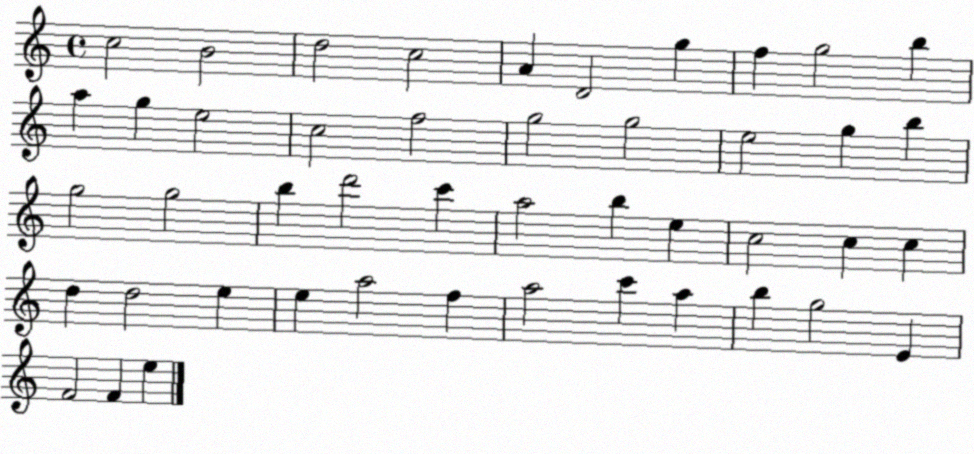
X:1
T:
M:C
L:1/8
K:C
c4 B4 | d4 c4 | A2 D4 g2 | f2 g4 b2 |
a2 g2 e4 | c4 f4 | g4 g4 | e4 g2 b2 |
g4 g4 | b2 d'4 c'2 | a4 b2 e2 | c4 c2 c2 |
d2 d4 e2 | e2 a4 f2 | a4 c'2 a2 | b2 g4 E2 |
F4 F2 e2 |]